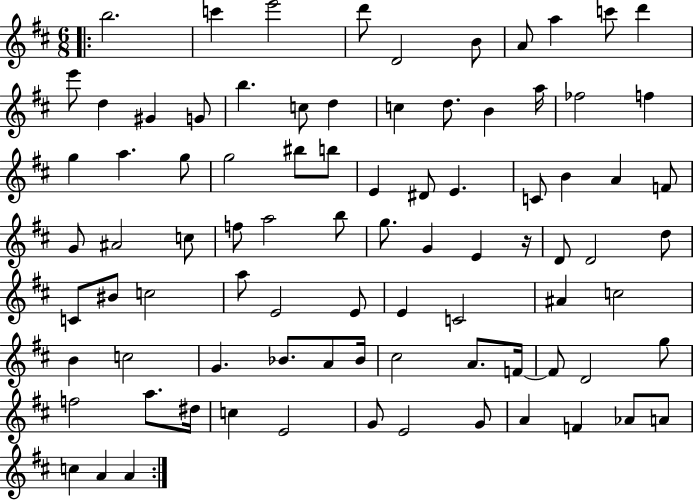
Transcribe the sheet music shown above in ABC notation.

X:1
T:
M:6/8
L:1/8
K:D
|: b6 | =c'2 e'4 | d' D4 B | A a2 =c' d'2 |
e' d2 ^G2 =G | b3 =c d2 | =c2 d3/2 B2 a/2 | _f4 =f2 |
g2 a3 g | g4 ^b =b | E2 ^D E3 | =C B2 A2 =F |
G ^A4 =c | =f a4 b | g3/2 G2 E2 z/2 | D D4 d |
=C ^B =c4 | a E4 E | E2 =C4 | ^A2 =c4 |
B2 =c4 | G3 _B3/2 A _B/2 | c4 A3/2 =F/2- | =F D4 g |
=f4 a3/2 ^d/2 | =c2 E4 | G E4 G | A2 =F2 _A =A |
=c2 A2 A2 :|